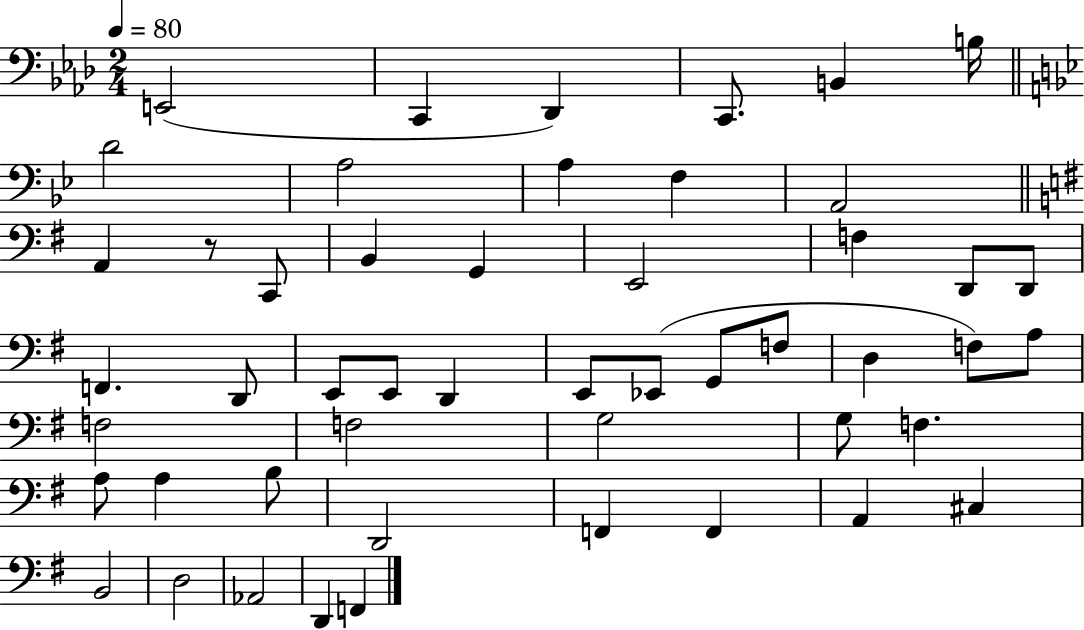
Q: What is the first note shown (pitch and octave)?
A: E2